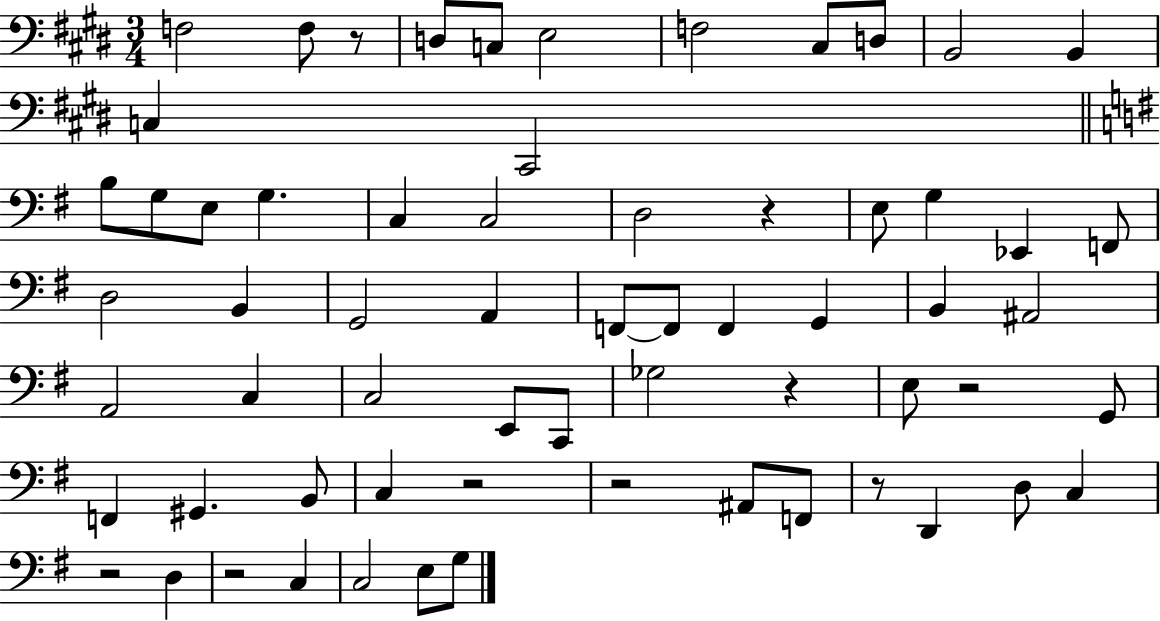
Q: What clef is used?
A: bass